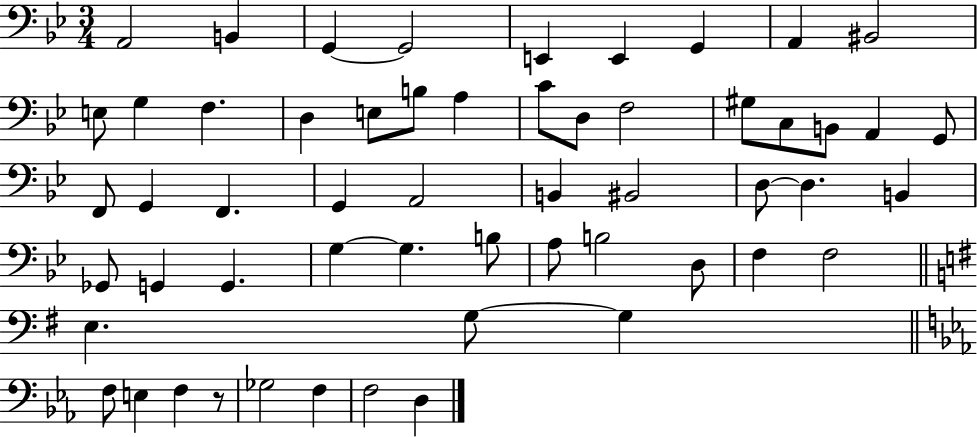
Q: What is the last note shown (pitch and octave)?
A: D3